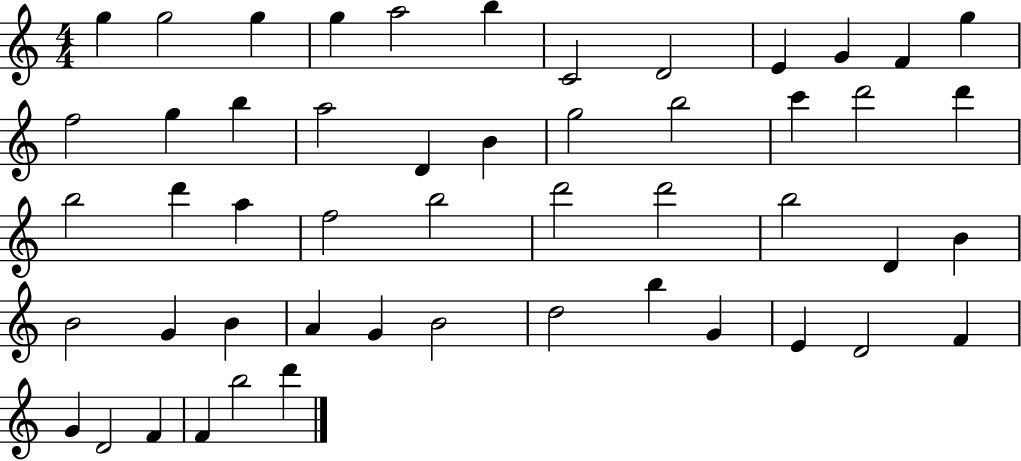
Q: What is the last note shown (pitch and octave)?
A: D6